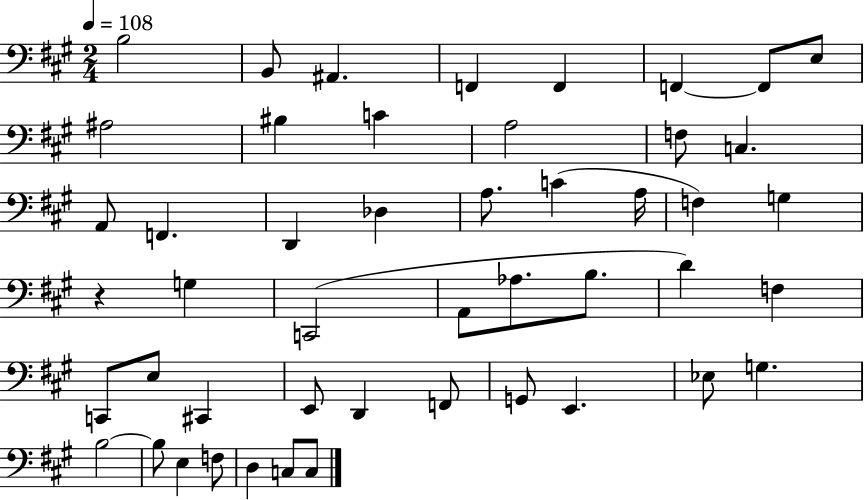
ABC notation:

X:1
T:
M:2/4
L:1/8
Q:1/4=108
K:A clef=bass
B,4 | B,, ^A,,3 | =F,,2 =F,,2 | =F,,2- =F,, E, |
^A,4 | ^B,2 =C2 | A,4 | =F, =C,3 |
A,, =F,,3 | D,,2 _D,2 | A,3/2 (=C2 A,/2 | =F,2) =G,2 |
z2 =G,2 | (=C,,4 | A,, _A,3/2 B,3/2 | D2) =F,2 |
=C,, E, ^C,,2 | E,, D,,2 =F,, | =G,, E,,3 | _E, =G,3 |
B,4- | B, E,2 =F, | D,2 =C, =C, |]